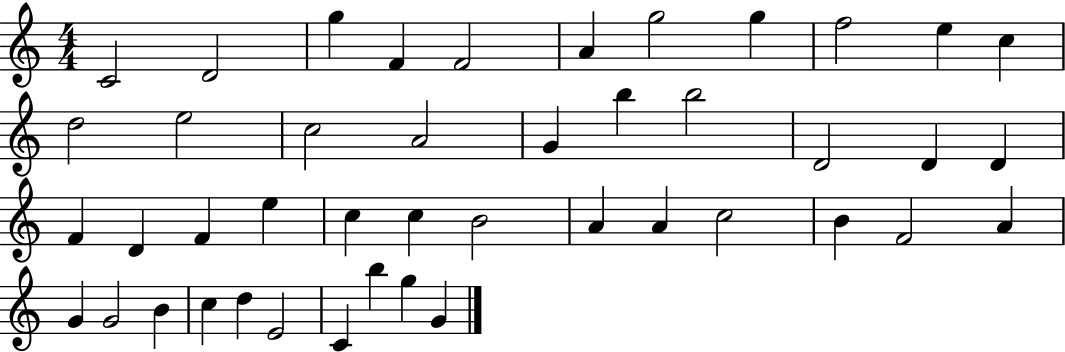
X:1
T:
M:4/4
L:1/8
K:C
C4 D4 | g2 F2 F4 | A2 g4 g2 | f4 e2 c2 |
d4 e4 | c4 A4 | G2 b2 b4 | D4 D2 D2 |
F2 D2 F2 e2 | c2 c2 B4 | A2 A2 c4 | B2 F4 A2 |
G2 G4 B2 | c2 d2 E4 | C2 b2 g2 G2 |]